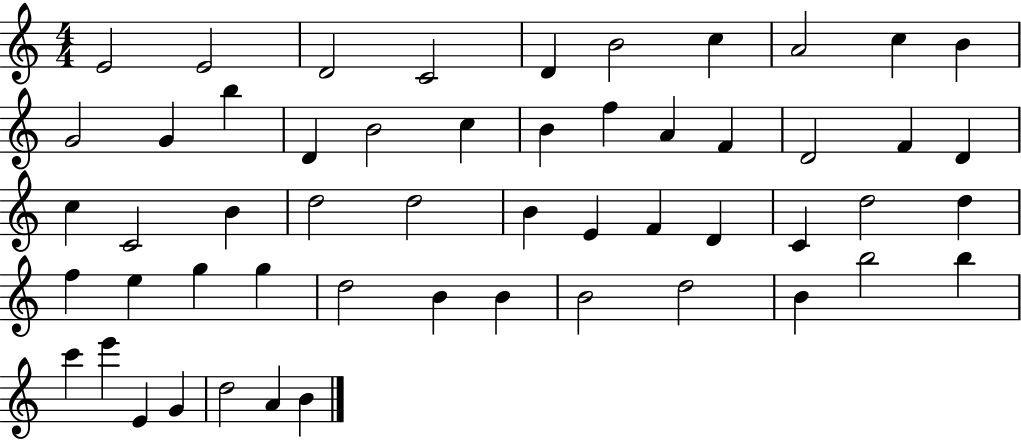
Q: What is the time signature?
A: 4/4